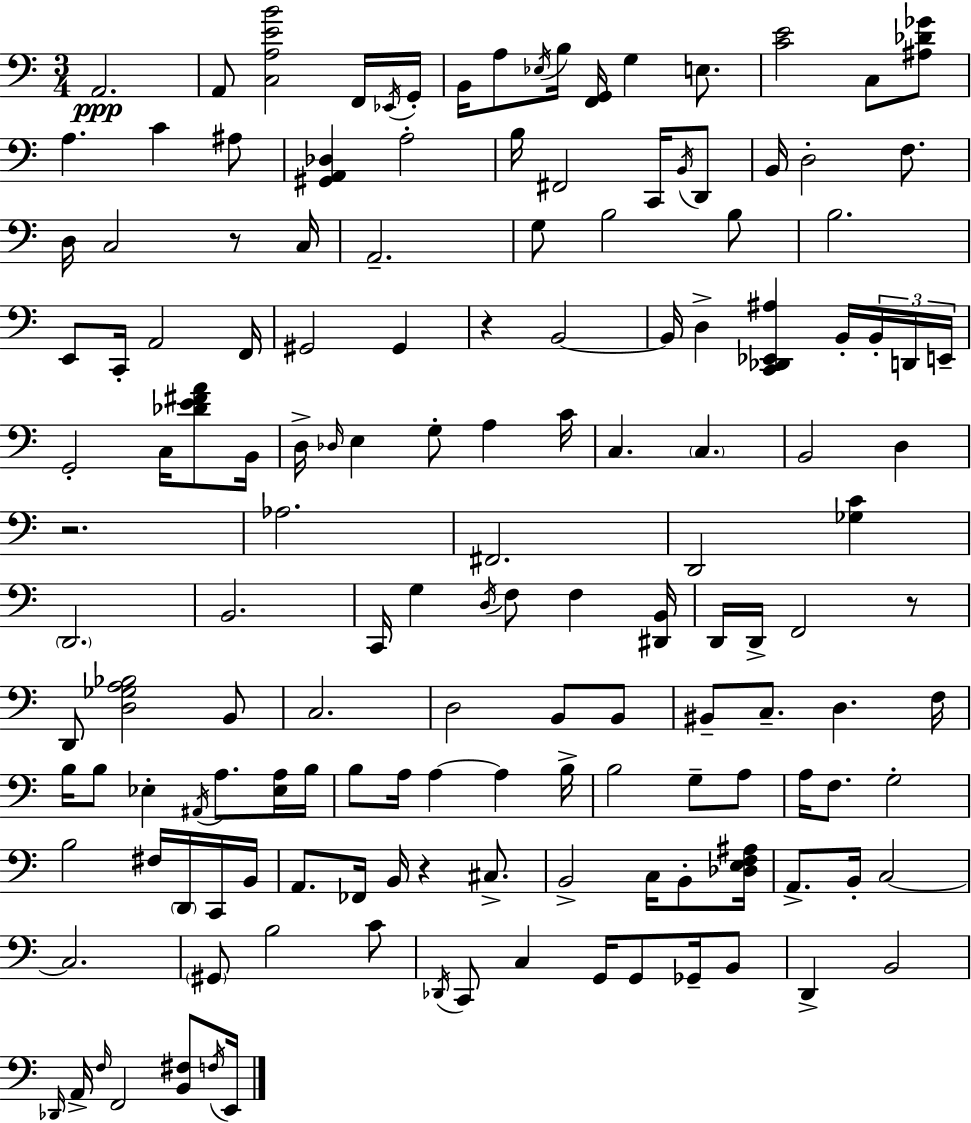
{
  \clef bass
  \numericTimeSignature
  \time 3/4
  \key a \minor
  a,2.\ppp | a,8 <c a e' b'>2 f,16 \acciaccatura { ees,16 } g,16-. | b,16 a8 \acciaccatura { ees16 } b16 <f, g,>16 g4 e8. | <c' e'>2 c8 <ais des' ges'>8 | \break a4. c'4 ais8 | <gis, a, des>4 a2-. | b16 fis,2 c,16 \acciaccatura { b,16 } d,8 | b,16 d2-. f8. | \break d16 c2 r8 c16 | a,2.-- | g8 b2 b8 | b2. | \break e,8 c,16-. a,2 f,16 | gis,2 gis,4 | r4 b,2~ | b,16 d4-> <c, des, ees, ais>4 b,16-. \tuplet 3/2 { b,16-. d,16 e,16-- } | \break g,2-. c16 <des' e' fis' a'>8 b,16 | d16-> \grace { des16 } e4 g8-. a4 c'16 | c4. \parenthesize c4. | b,2 d4 | \break r2. | aes2. | fis,2. | d,2 <ges c'>4 | \break \parenthesize d,2. | b,2. | c,16 g4 \acciaccatura { d16 } f8 f4 <dis, b,>16 | d,16 d,16-> f,2 r8 | \break d,8 <d ges a bes>2 b,8 | c2. | d2 b,8 b,8 | bis,8-- c8.-- d4. f16 | \break b16 b8 ees4-. \acciaccatura { ais,16 } a8. <ees a>16 b16 | b8 a16 a4~ a4 b16-> | b2 g8-- a8 | a16 f8. g2-. | \break b2 fis16 \parenthesize d,16 c,16 b,16 | a,8. fes,16 b,16 r4 cis8.-> | b,2-> c16 b,8-. <des e f ais>16 | a,8.-> b,16-. c2~ | \break c2. | \parenthesize gis,8 b2 c'8 | \acciaccatura { des,16 } c,8 c4 g,16 g,8 ges,16-- b,8 | d,4-> b,2 | \break \grace { des,16 } a,16-> \grace { f16 } f,2 <b, fis>8 \acciaccatura { f16 } e,16 | \bar "|."
}